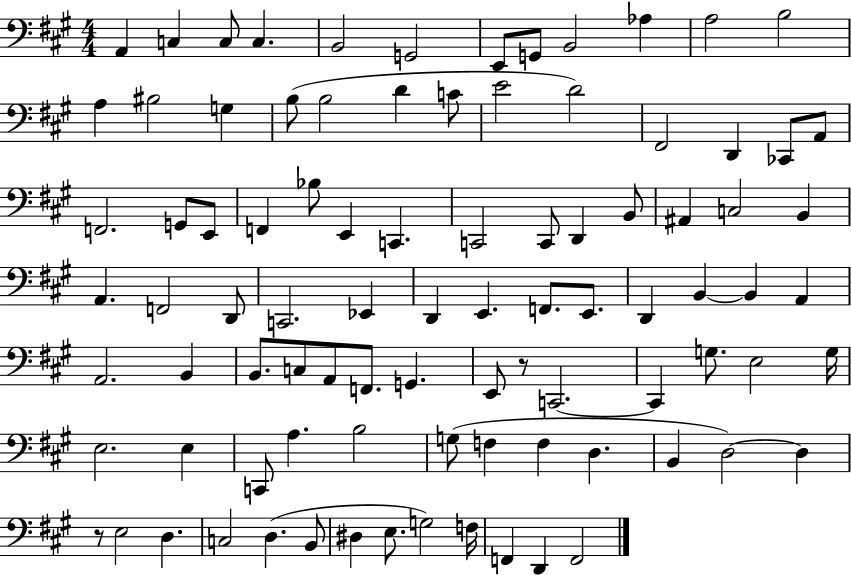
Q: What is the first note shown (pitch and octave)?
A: A2